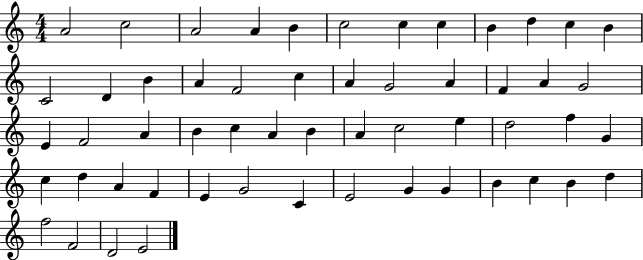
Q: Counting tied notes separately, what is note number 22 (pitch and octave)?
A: F4